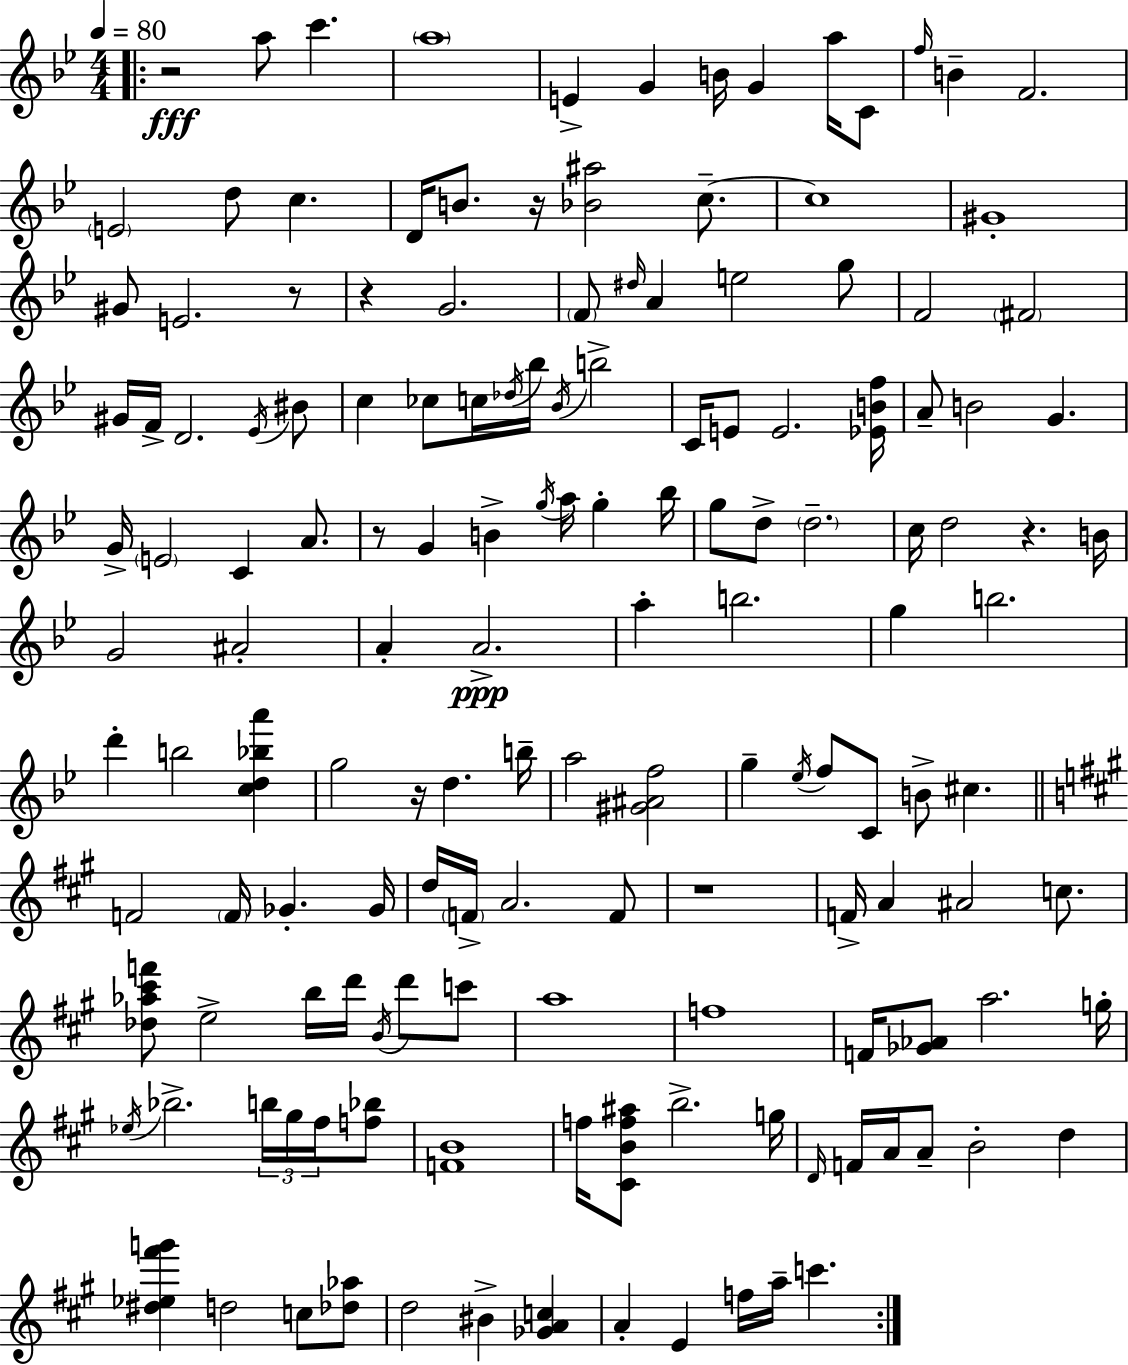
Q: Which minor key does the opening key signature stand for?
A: G minor